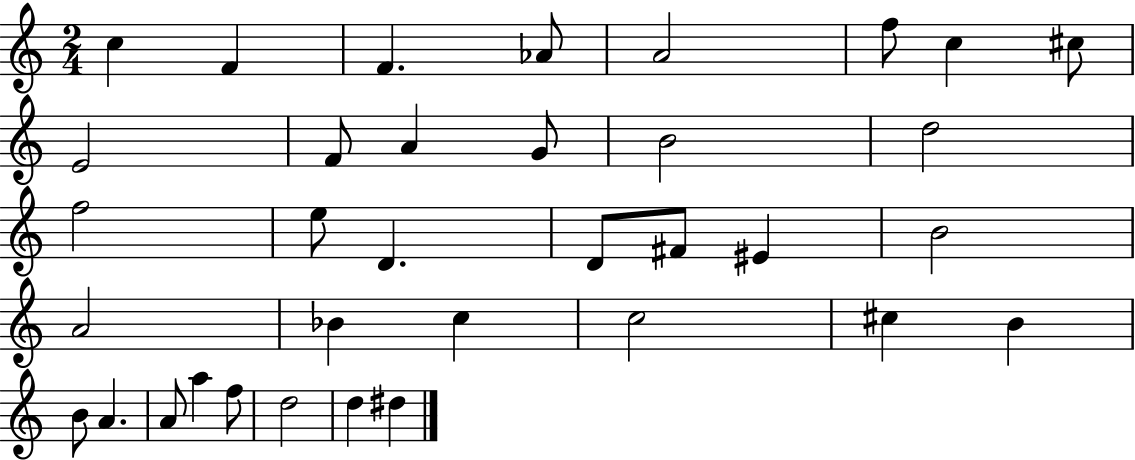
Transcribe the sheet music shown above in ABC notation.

X:1
T:
M:2/4
L:1/8
K:C
c2 F2 | F3 _A | A4 | f c2 ^c |
E4 | F A2 G | B4 | d4 |
f4 | e D3 | D ^F ^E2 | B4 |
A4 | _B2 c2 | c4 | ^c2 B2 |
B A3 | A a2 f | d4 | d2 ^d2 |]